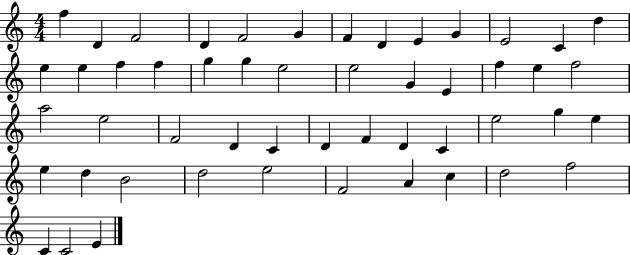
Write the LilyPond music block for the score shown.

{
  \clef treble
  \numericTimeSignature
  \time 4/4
  \key c \major
  f''4 d'4 f'2 | d'4 f'2 g'4 | f'4 d'4 e'4 g'4 | e'2 c'4 d''4 | \break e''4 e''4 f''4 f''4 | g''4 g''4 e''2 | e''2 g'4 e'4 | f''4 e''4 f''2 | \break a''2 e''2 | f'2 d'4 c'4 | d'4 f'4 d'4 c'4 | e''2 g''4 e''4 | \break e''4 d''4 b'2 | d''2 e''2 | f'2 a'4 c''4 | d''2 f''2 | \break c'4 c'2 e'4 | \bar "|."
}